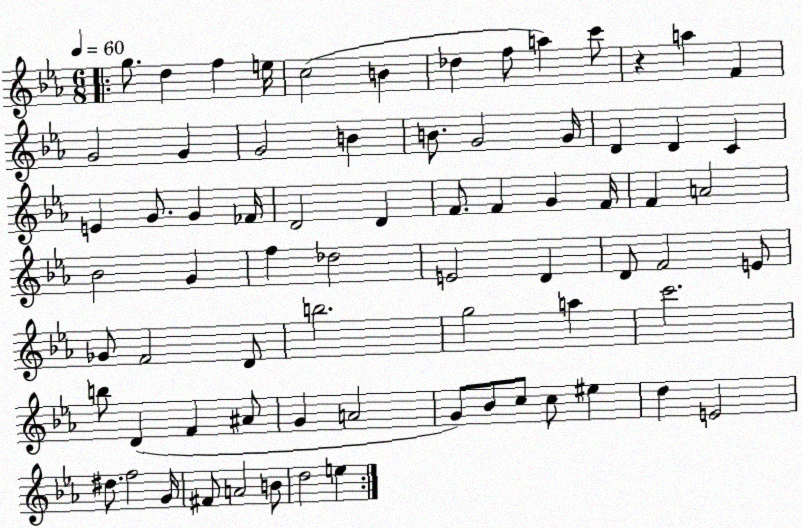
X:1
T:
M:6/8
L:1/8
Q:1/4=60
K:Eb
|: g3/2 d2 f2 =e/2 | (c4 =B2 | _d2 f =a2) c' | z2 =a2 F2 |
G4 G2 | G4 =B2 | =B3/2 G4 G/2 | D2 D2 C2 |
=E2 G3/2 G2 _F/2 | D4 D2 | F3/2 F2 G2 F/2 | F2 =A4 |
B4 G2 | f2 _d4 | =E4 D2 | D F4 =E |
_G F4 D | =b6 | g4 =a2 | c'6 |
=b (D2 F2 ^A | G2 =A4 | G) B c c ^e2 | d2 =E4 |
^d3/2 f4 G/2 | ^F =A4 =B | d4 =e2 :|